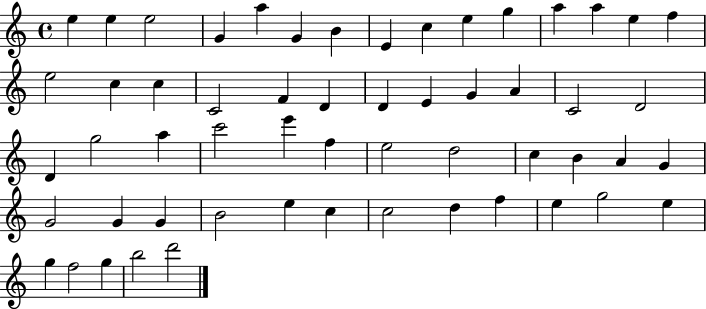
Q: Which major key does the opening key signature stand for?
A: C major